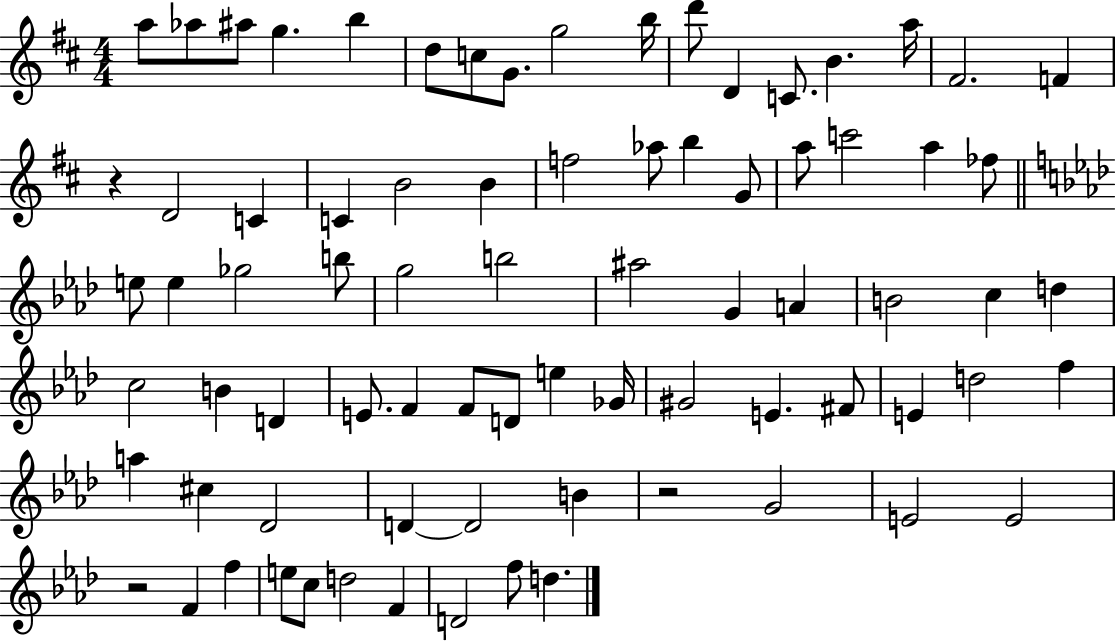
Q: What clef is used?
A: treble